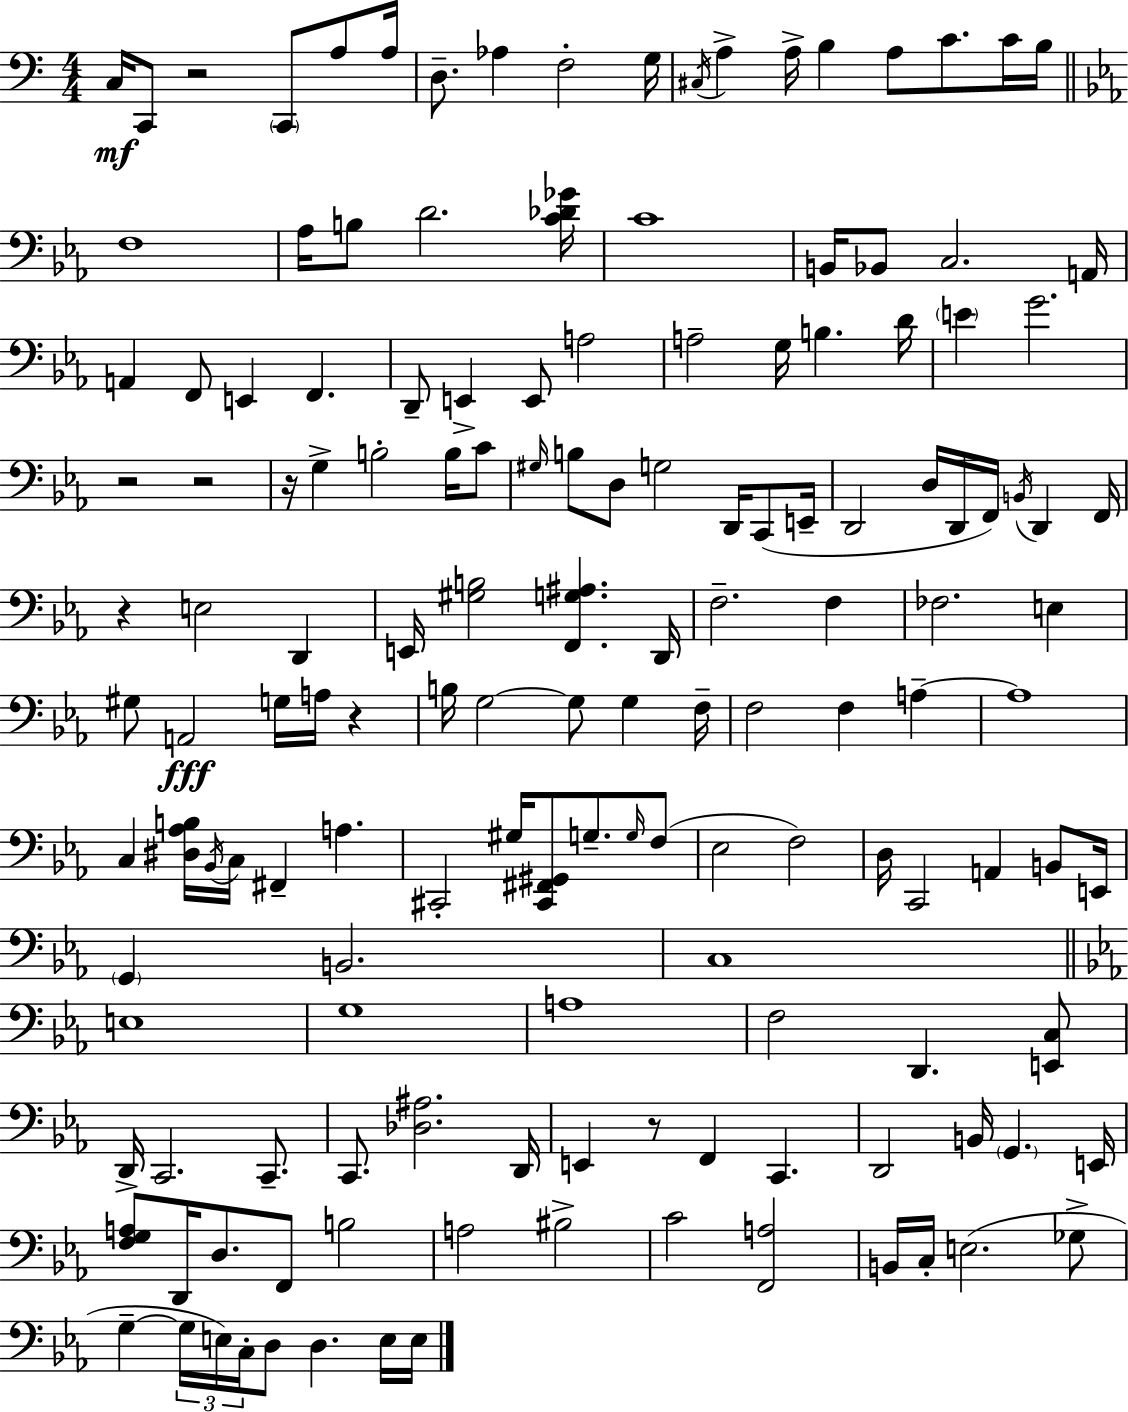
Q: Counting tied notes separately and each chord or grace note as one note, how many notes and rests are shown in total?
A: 151